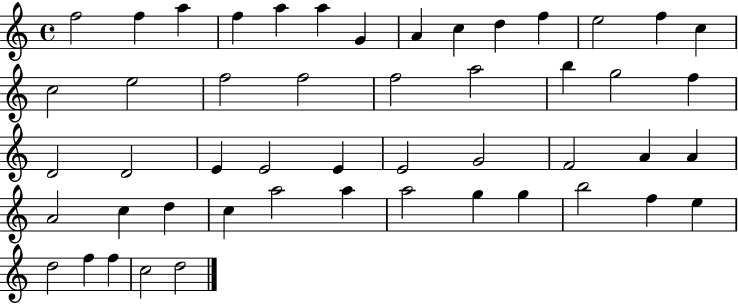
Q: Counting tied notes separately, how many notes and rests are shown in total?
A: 50